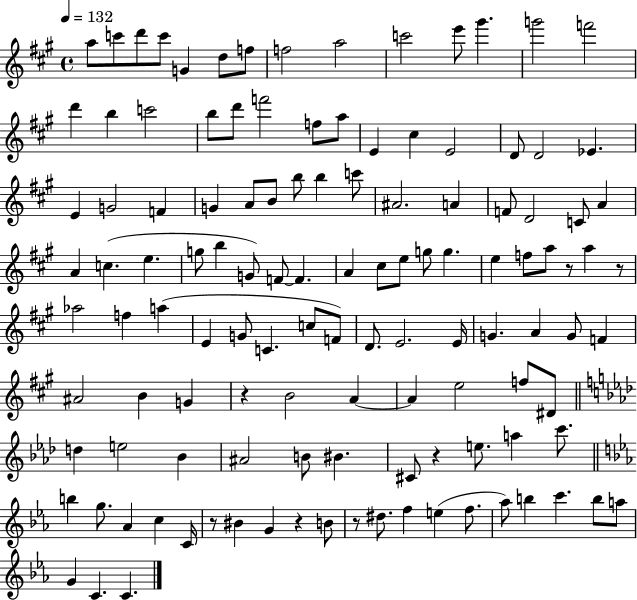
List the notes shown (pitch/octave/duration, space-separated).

A5/e C6/e D6/e C6/e G4/q D5/e F5/e F5/h A5/h C6/h E6/e G#6/q. G6/h F6/h D6/q B5/q C6/h B5/e D6/e F6/h F5/e A5/e E4/q C#5/q E4/h D4/e D4/h Eb4/q. E4/q G4/h F4/q G4/q A4/e B4/e B5/e B5/q C6/e A#4/h. A4/q F4/e D4/h C4/e A4/q A4/q C5/q. E5/q. G5/e B5/q G4/e F4/e F4/q. A4/q C#5/e E5/e G5/e G5/q. E5/q F5/e A5/e R/e A5/q R/e Ab5/h F5/q A5/q E4/q G4/e C4/q. C5/e F4/e D4/e. E4/h. E4/s G4/q. A4/q G4/e F4/q A#4/h B4/q G4/q R/q B4/h A4/q A4/q E5/h F5/e D#4/e D5/q E5/h Bb4/q A#4/h B4/e B#4/q. C#4/e R/q E5/e. A5/q C6/e. B5/q G5/e. Ab4/q C5/q C4/s R/e B#4/q G4/q R/q B4/e R/e D#5/e. F5/q E5/q F5/e. Ab5/e B5/q C6/q. B5/e A5/e G4/q C4/q. C4/q.